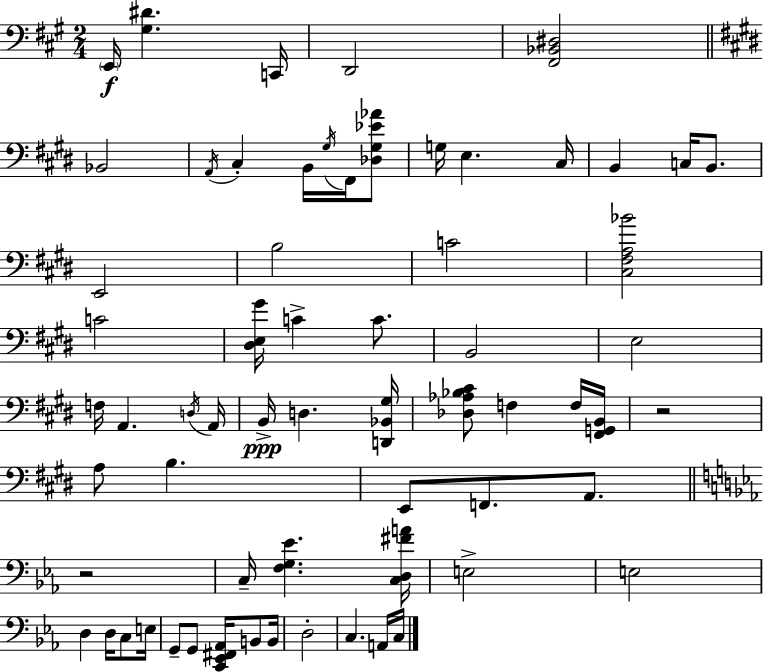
X:1
T:
M:2/4
L:1/8
K:A clef=bass
!f!E,,/2 [G,^D]3 =C,,/2 | D,,4 | [F,,_B,,^D,]4 ||
K:E clef=bass
_B,,4 | {/A,,/2} .C,2 B,,/2 {/G,/2} F,,/2 [_D,G,_E_A] | =G,/2 E,3 C,/2 | B,,2 =C,/2 B,,3/2 |
E,,4 | B,4 | =C4 | [C,F,A,_B]4 |
=C4 | [D,E,G]/2 !accent!=C2 =C3/2 | B,,4 | E,4 |
=F,/2 A,,3 {/=D,/2} A,,/2 | !ppp!!accent!B,,/2 =D,3 [=D,,_B,,G,]/2 | [_D,_A,_B,C] =F,2 =F,/2 [^F,,=G,,=B,,]/2 | z4 |
A, B,3 | E,, =F,,3/2 A,,3/2 ||
K:Eb clef=bass
z4 | !tenuto!C,/2 [F,G,E]3 [C,D,^F=A]/2 | !accent!=E,4 | =E,4 |
D,2 D,/2 C, =E,/2 | !tenuto!G,, G,, [C,,E,,^F,,A,,]/2 =B,, =B,,/2 | .D,4 | C,3 =A,,/2 C,/2 |]